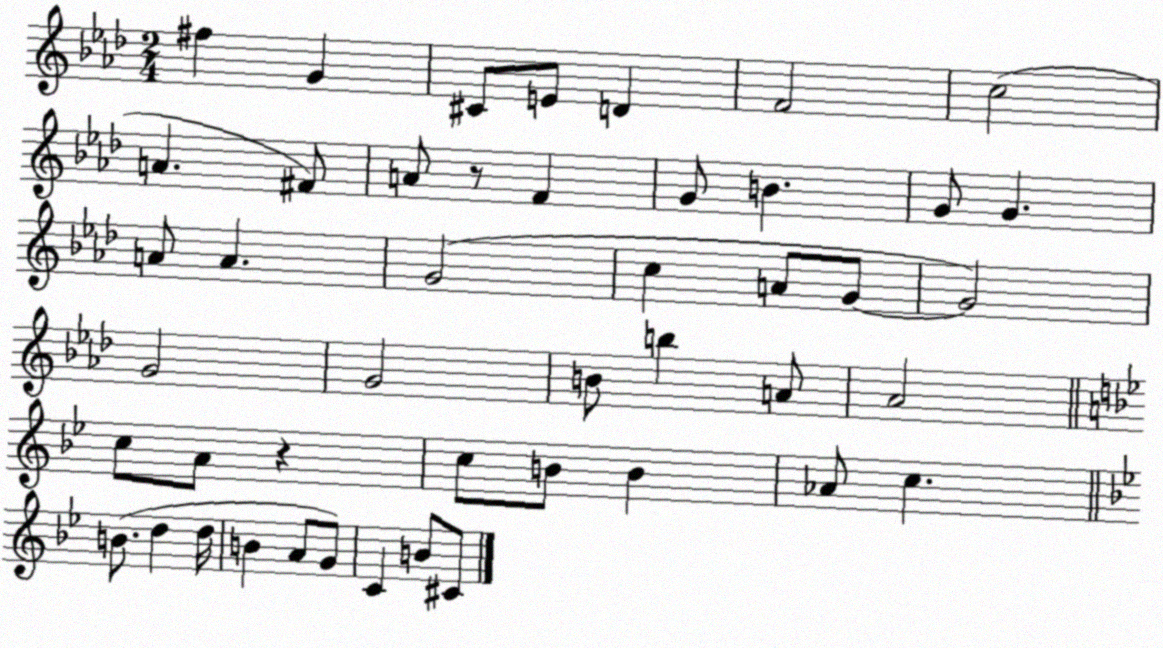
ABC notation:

X:1
T:
M:2/4
L:1/8
K:Ab
^f2 G2 | ^C =E =D2 | F4 | (c4 |
=A3 ^F) | =A z F2 | G =B3 | G G3 |
=A =A3 | (G4 | c2 =A G- | G4) |
G4 | G4 | =B =b2 =A | A4 ||
K:Gm
c A z2 | c =B =B2 | _A c3 ||
K:Gm
(=B3/2 d2 d/2 | =B2 A G) | C2 =B ^C |]